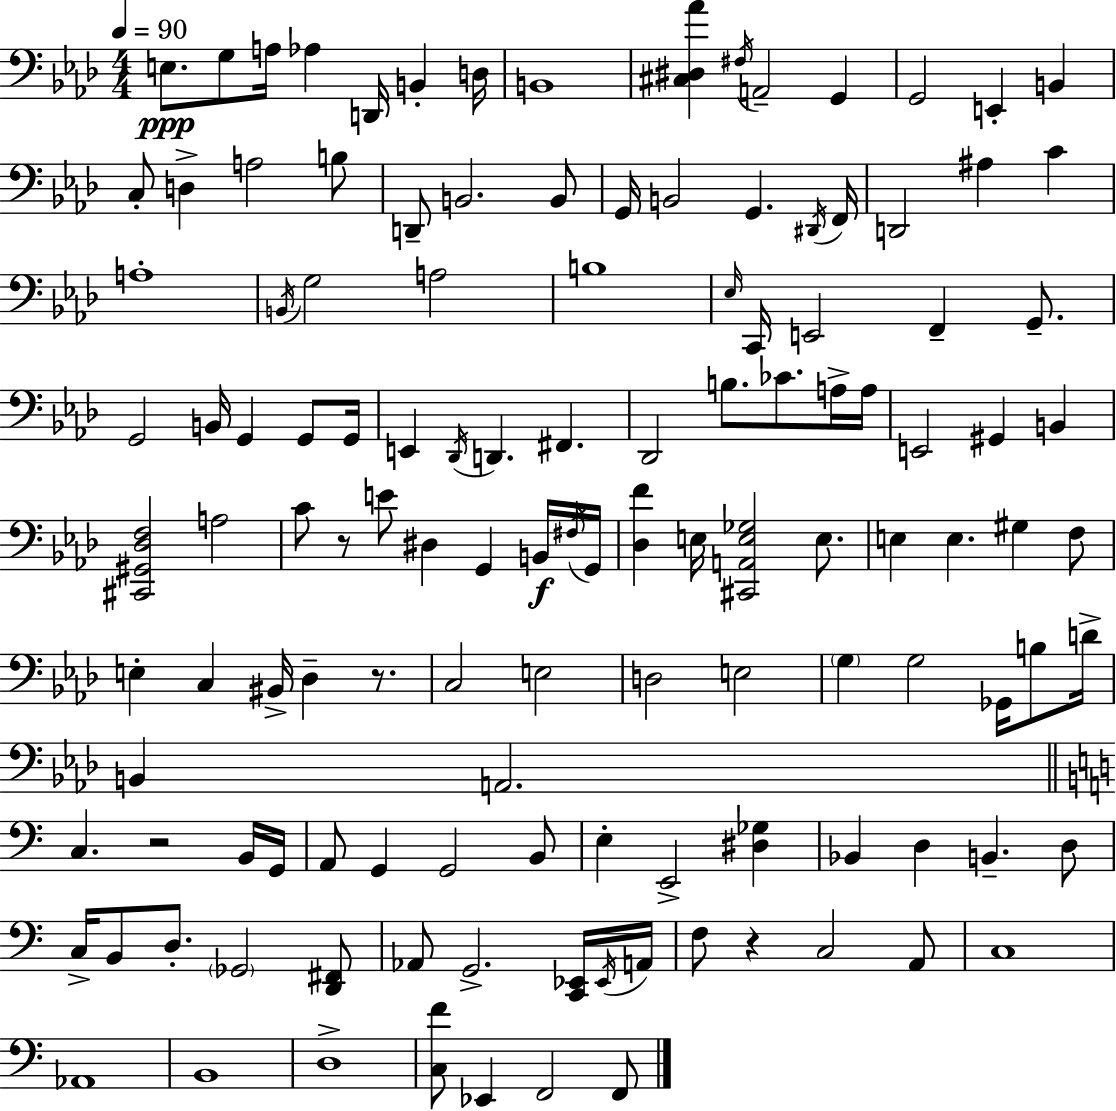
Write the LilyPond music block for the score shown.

{
  \clef bass
  \numericTimeSignature
  \time 4/4
  \key f \minor
  \tempo 4 = 90
  e8.\ppp g8 a16 aes4 d,16 b,4-. d16 | b,1 | <cis dis aes'>4 \acciaccatura { fis16 } a,2-- g,4 | g,2 e,4-. b,4 | \break c8-. d4-> a2 b8 | d,8-- b,2. b,8 | g,16 b,2 g,4. \acciaccatura { dis,16 } f,16 | d,2 ais4 c'4 | \break a1-. | \acciaccatura { b,16 } g2 a2 | b1 | \grace { ees16 } c,16 e,2 f,4-- g,8.-- | \break g,2 b,16 g,4 g,8 g,16 | e,4 \acciaccatura { des,16 } d,4. fis,4. | des,2 b8. ces'8. a16-> a16 | e,2 gis,4 b,4 | \break <cis, gis, des f>2 a2 | c'8 r8 e'8 dis4 g,4 b,16\f \acciaccatura { fis16 } g,16 | <des f'>4 e16 <cis, a, e ges>2 e8. | e4 e4. gis4 f8 | \break e4-. c4 bis,16-> des4-- r8. | c2 e2 | d2 e2 | \parenthesize g4 g2 ges,16 b8 d'16-> | \break b,4 a,2. | \bar "||" \break \key c \major c4. r2 b,16 g,16 | a,8 g,4 g,2 b,8 | e4-. e,2-> <dis ges>4 | bes,4 d4 b,4.-- d8 | \break c16-> b,8 d8.-. \parenthesize ges,2 <d, fis,>8 | aes,8 g,2.-> <c, ees,>16 \acciaccatura { ees,16 } a,16 | f8 r4 c2 a,8 | c1 | \break aes,1 | b,1 | d1-> | <c f'>8 ees,4 f,2 f,8 | \break \bar "|."
}